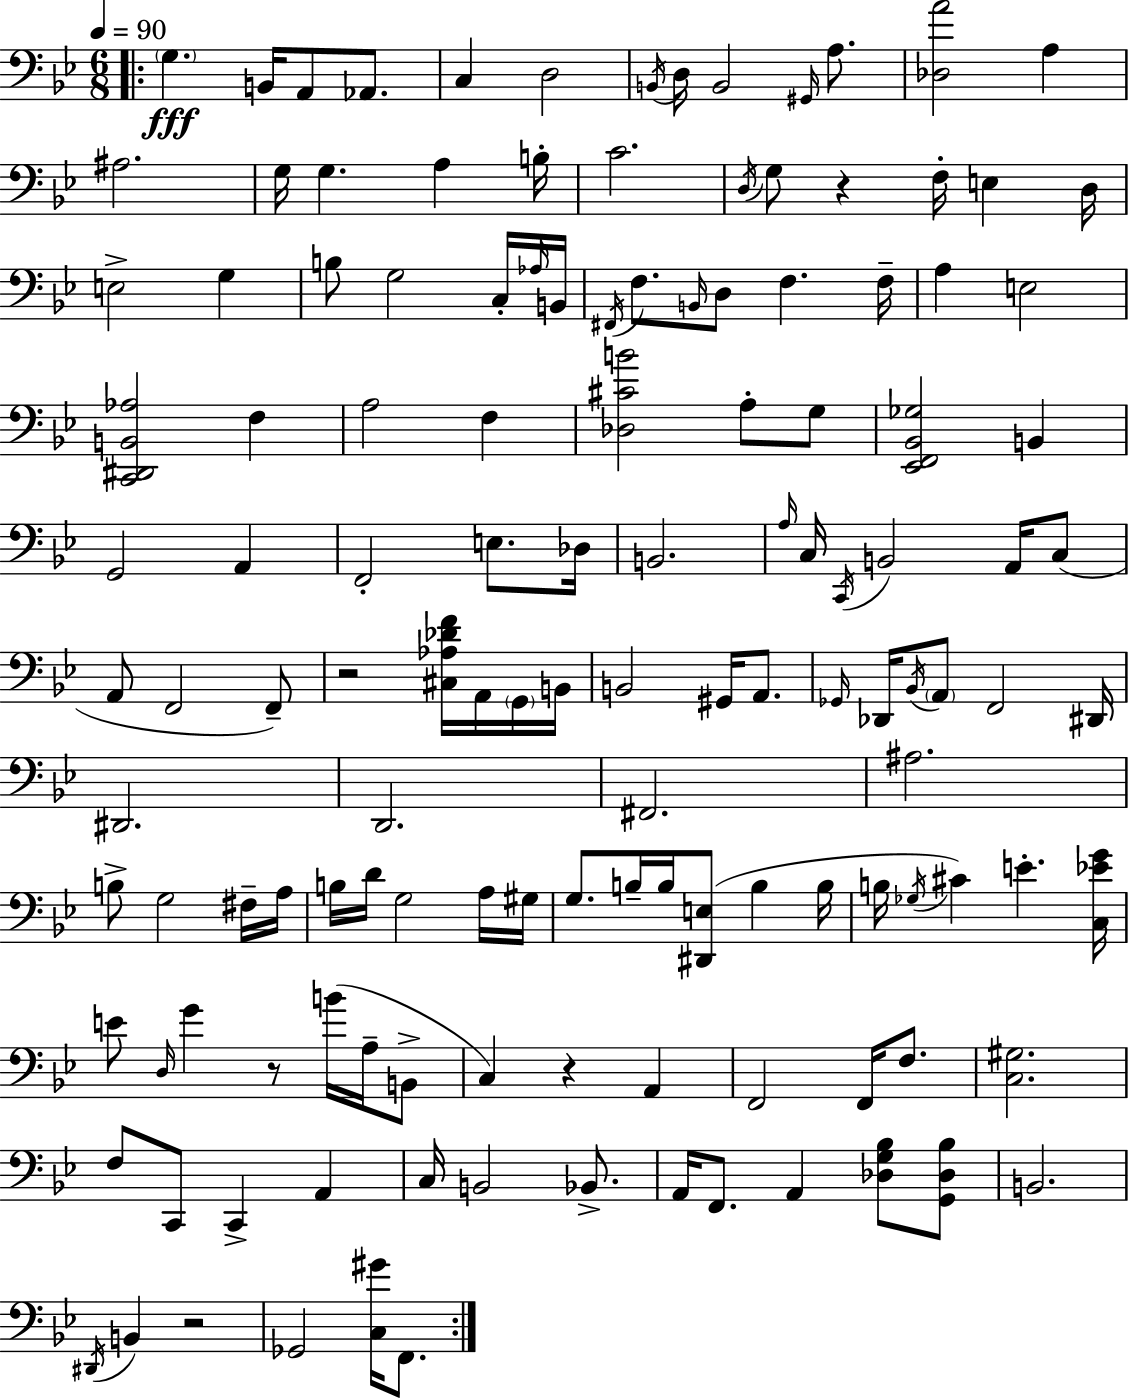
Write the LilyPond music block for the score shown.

{
  \clef bass
  \numericTimeSignature
  \time 6/8
  \key g \minor
  \tempo 4 = 90
  \repeat volta 2 { \bar ".|:" \parenthesize g4.\fff b,16 a,8 aes,8. | c4 d2 | \acciaccatura { b,16 } d16 b,2 \grace { gis,16 } a8. | <des a'>2 a4 | \break ais2. | g16 g4. a4 b16-. | c'2. | \acciaccatura { d16 } g8 r4 f16-. e4 d16 | \break e2-> g4 | b8 g2 c16-. \grace { aes16 } b,16 | \acciaccatura { fis,16 } f8. \grace { b,16 } d8 f4. f16-- | a4 e2 | \break <c, dis, b, aes>2 f4 | a2 f4 | <des cis' b'>2 a8-. g8 | <ees, f, bes, ges>2 b,4 | \break g,2 a,4 | f,2-. e8. des16 | b,2. | \grace { a16 } c16 \acciaccatura { c,16 } b,2 a,16 c8( | \break a,8 f,2 f,8--) | r2 <cis aes des' f'>16 a,16 \parenthesize g,16 b,16 | b,2 gis,16 a,8. | \grace { ges,16 } des,16 \acciaccatura { bes,16 } \parenthesize a,8 f,2 dis,16 | \break dis,2. | d,2. | fis,2. | ais2. | \break b8-> g2 fis16-- a16 | b16 d'16 g2 a16 gis16 | g8. b16-- b16 <dis, e>8( b4 b16 | b16 \acciaccatura { ges16 } cis'4) e'4.-. <c ees' g'>16 | \break e'8 \grace { d16 } g'4 r8 b'16( a16-- b,8-> | c4) r4 a,4 | f,2 f,16 f8. | <c gis>2. | \break f8 c,8 c,4-> a,4 | c16 b,2 bes,8.-> | a,16 f,8. a,4 <des g bes>8 <g, des bes>8 | b,2. | \break \acciaccatura { dis,16 } b,4 r2 | ges,2 <c gis'>16 f,8. | }
}